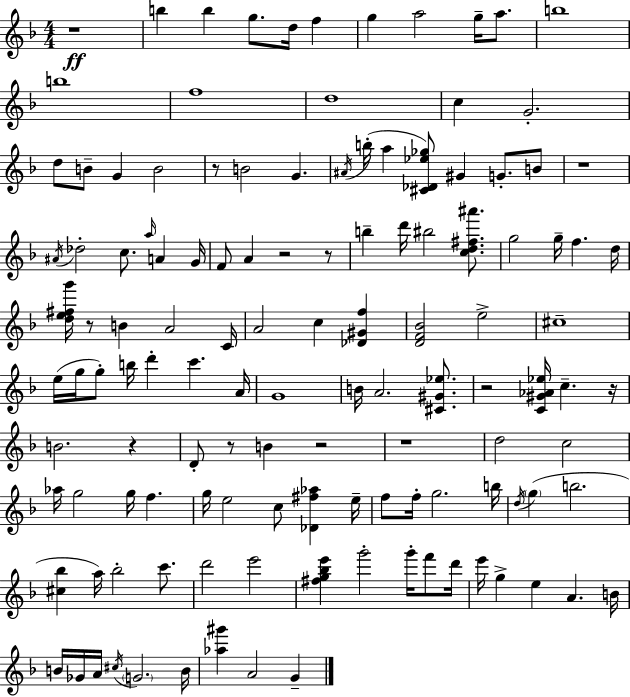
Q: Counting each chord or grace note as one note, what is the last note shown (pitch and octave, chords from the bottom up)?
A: G4